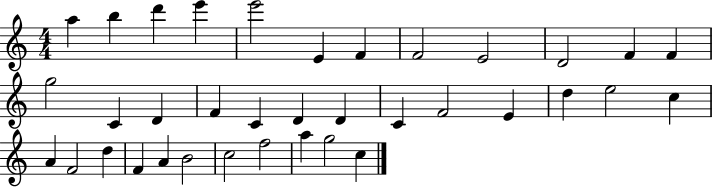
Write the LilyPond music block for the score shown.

{
  \clef treble
  \numericTimeSignature
  \time 4/4
  \key c \major
  a''4 b''4 d'''4 e'''4 | e'''2 e'4 f'4 | f'2 e'2 | d'2 f'4 f'4 | \break g''2 c'4 d'4 | f'4 c'4 d'4 d'4 | c'4 f'2 e'4 | d''4 e''2 c''4 | \break a'4 f'2 d''4 | f'4 a'4 b'2 | c''2 f''2 | a''4 g''2 c''4 | \break \bar "|."
}